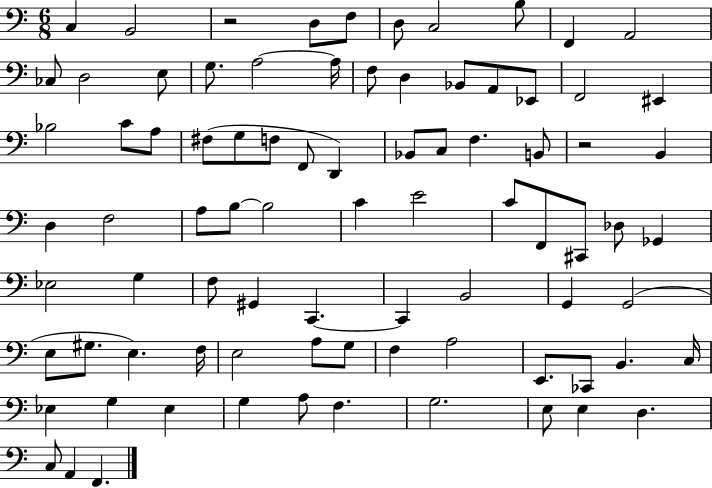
X:1
T:
M:6/8
L:1/8
K:C clef=bass
C,2 B,,4 | z4 D, F, | D, C,4 B, | F,,2 A,,4 |
_C, D,4 E, | G,3/2 A,4- A,/2 | F, D,2 _B,, A,, _E,, | F,,4 ^E,,2 |
_B,4 C A, | (^F, G, =F, =F,, D,,2) | _B,, C, F,3 =B,, | z4 B,,2 |
D,2 F,4 | A, B,- B,4 | C2 E4 | C F,, ^C,, _D, _G,,2 |
_E,4 G,2 | F, ^G,,2 C,,3- | C,,2 B,,4 | G,,2 (G,,4 |
E, ^G,3/2 E,3) F,/2 | E,4 A, G, | F,2 A,4 | E,,3/2 _C,, B,,3 =C,/2 |
_E,2 G,2 _E,2 | G,2 A, F,3 | G,6 | E, E,2 D,3 |
C, A,,2 F,,3 |]